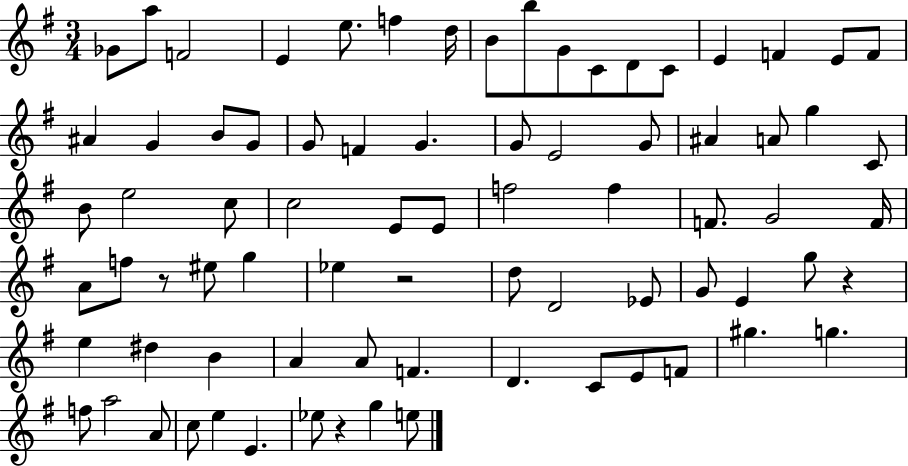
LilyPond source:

{
  \clef treble
  \numericTimeSignature
  \time 3/4
  \key g \major
  ges'8 a''8 f'2 | e'4 e''8. f''4 d''16 | b'8 b''8 g'8 c'8 d'8 c'8 | e'4 f'4 e'8 f'8 | \break ais'4 g'4 b'8 g'8 | g'8 f'4 g'4. | g'8 e'2 g'8 | ais'4 a'8 g''4 c'8 | \break b'8 e''2 c''8 | c''2 e'8 e'8 | f''2 f''4 | f'8. g'2 f'16 | \break a'8 f''8 r8 eis''8 g''4 | ees''4 r2 | d''8 d'2 ees'8 | g'8 e'4 g''8 r4 | \break e''4 dis''4 b'4 | a'4 a'8 f'4. | d'4. c'8 e'8 f'8 | gis''4. g''4. | \break f''8 a''2 a'8 | c''8 e''4 e'4. | ees''8 r4 g''4 e''8 | \bar "|."
}